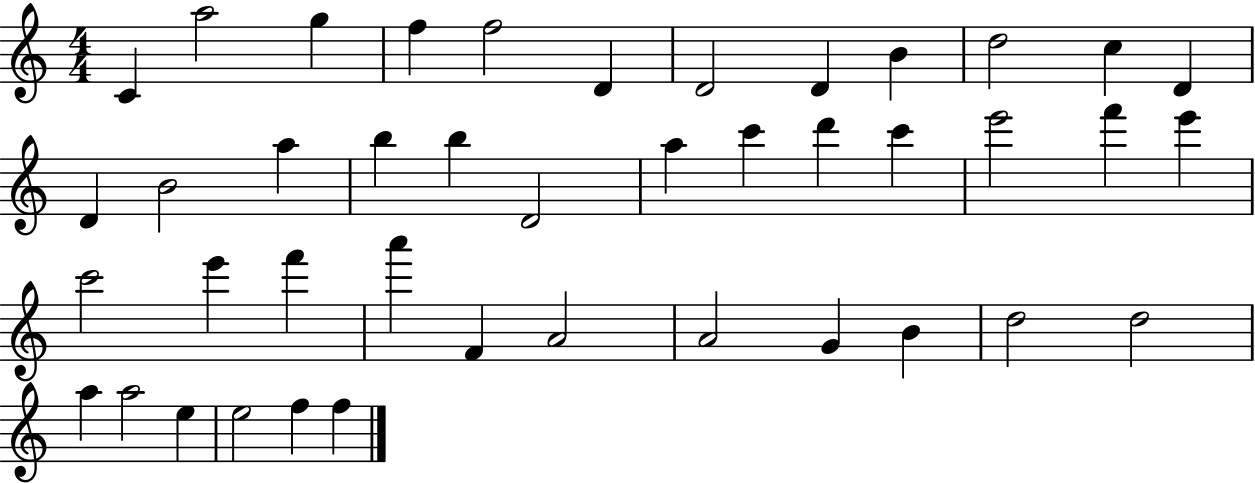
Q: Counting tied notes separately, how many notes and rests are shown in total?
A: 42